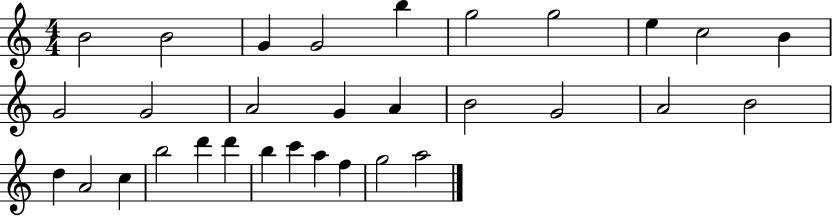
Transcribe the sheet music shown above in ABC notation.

X:1
T:
M:4/4
L:1/8
K:C
B4 B4 | G2 G4 b2 | g4 g4 | e2 c4 B2 |
G4 G4 | A4 G2 A2 | B4 G4 | A4 B4 |
d2 A4 c2 | b4 d'2 d'2 | b2 c'2 a2 f2 | g4 a4 |]